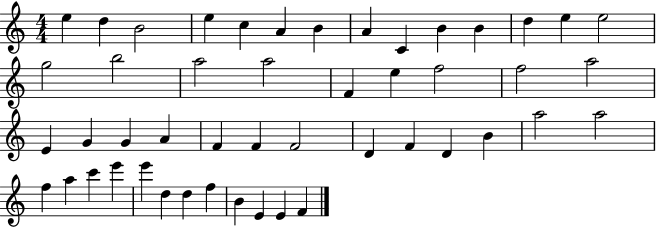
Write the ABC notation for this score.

X:1
T:
M:4/4
L:1/8
K:C
e2 d2 B4 | e2 c2 A2 B2 | A2 C2 B2 B2 | d2 e2 e4 |
g4 b4 | a4 a4 | F2 e2 f4 | f4 a4 |
E2 G2 G2 A2 | F2 F2 F4 | D2 F2 D2 B2 | a4 a4 |
f2 a2 c'2 e'2 | e'2 d2 d2 f2 | B2 E2 E2 F2 |]